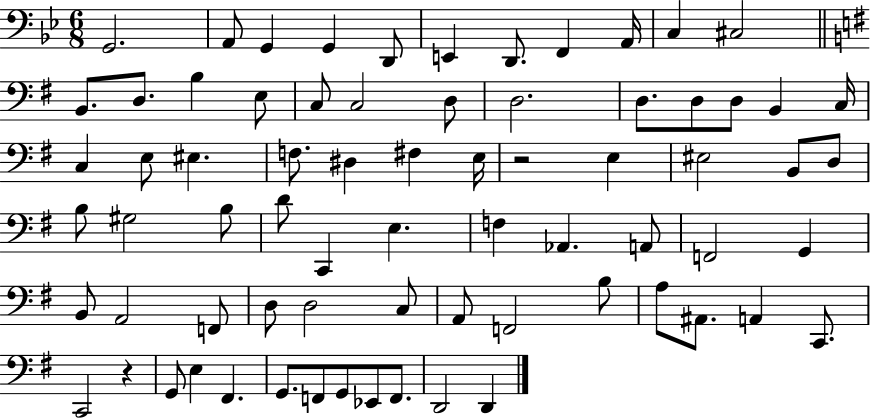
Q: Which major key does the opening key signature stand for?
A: Bb major